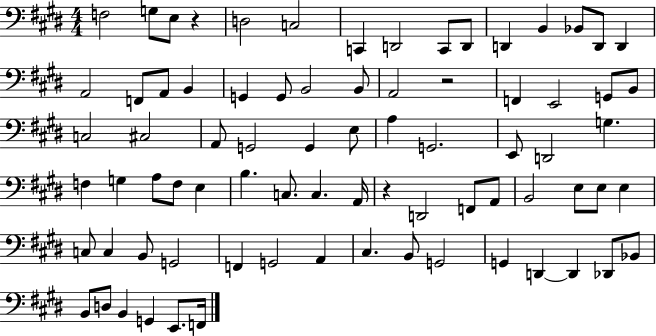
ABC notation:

X:1
T:
M:4/4
L:1/8
K:E clef=bass
=F,4 =G, E, z2 | =D,4 =C,4 | =C,,2 =D,,4 =C,, =D,, | =D,,2 B,,2 _B,, =D,, =D,,2 |
A,,4 =F,, A,, B,,2 | =G,,2 =G,, B,,4 B,, | A,,4 z4 | =F,,2 E,,4 =G,, B,, |
=C,4 ^C,4 | A,, =G,,4 =G,,2 E, | A,2 =G,,6 | E,, =D,,4 =G,3 |
=F,2 =G,2 A, =F, E,2 | B,3 =C,3/2 =C,3 A,,/2 | z2 =D,,4 =F,, A,, | B,,4 E, E, E,2 |
=C, =C,2 B,, =G,,4 | =F,,2 =G,,4 A,,2 | C,3 B,, =G,,4 | =G,,2 =D,,2- =D,,2 _D,, _B,, |
B,, =D, B,,2 =G,,2 E,,3/2 =F,,/2 |]